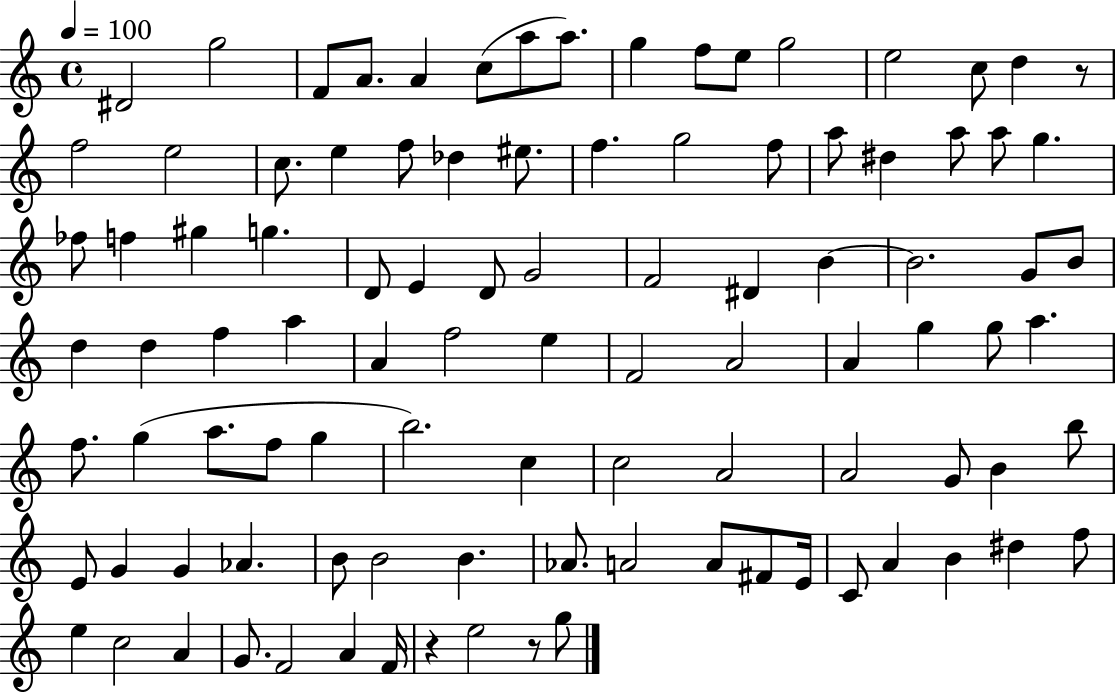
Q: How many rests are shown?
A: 3